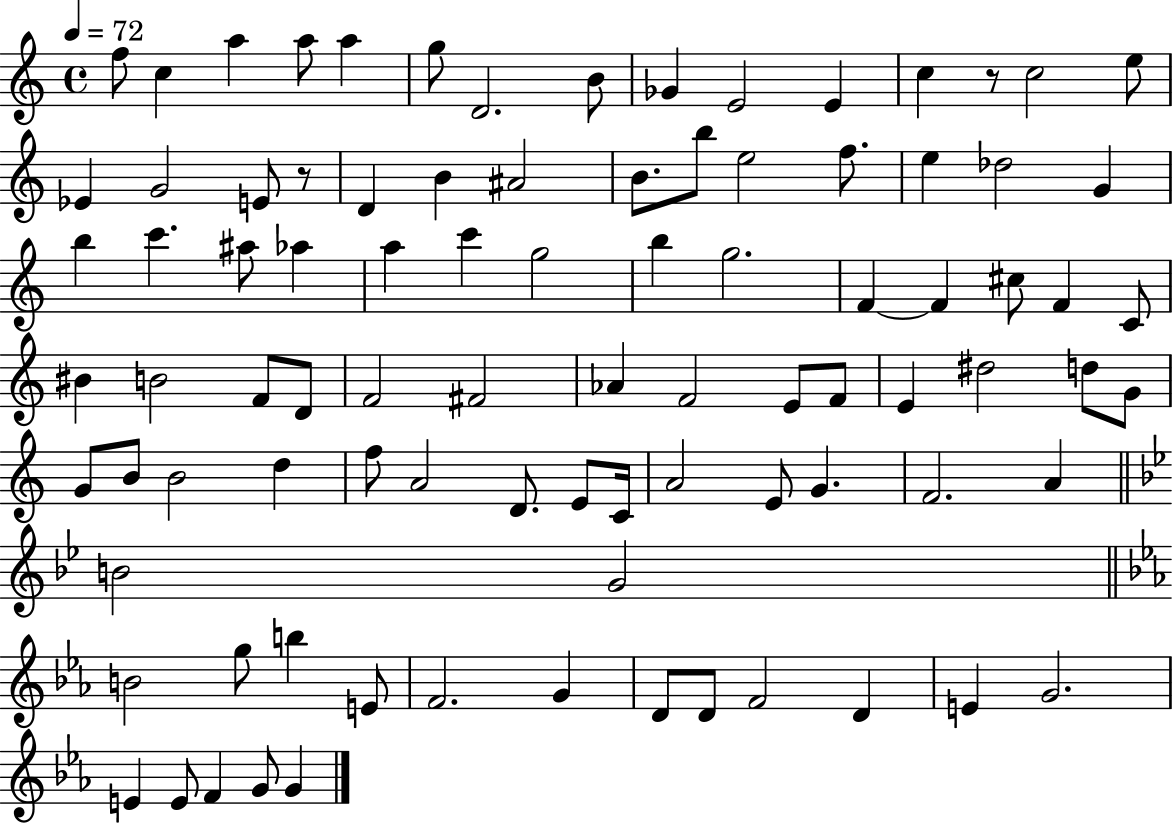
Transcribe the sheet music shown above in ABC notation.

X:1
T:
M:C
L:1/8
Q:1/4=72
K:C
f c2 a2 a a2 | g D6 B | _G2 E4 E2 | c2 z c4 e |
_E2 G4 =E z | D2 B2 ^A4 | B3/2 b e4 f3/2 | e2 _d4 G2 |
b2 c'3 ^a _a2 | a2 c'2 g4 | b2 g6 | F2- F2 ^c F2 =C |
^B2 =B4 F D | F4 ^F4 | _A2 F4 E F | E2 ^d4 =d G |
G B B4 d2 | f A4 D3/2 E C/2 | A4 E G3 | F6 A2 ||
K:Gm
=B4 G4 ||
K:Eb
=B4 g =b2 =E | F6 G2 | D D F4 D2 | =E2 G6 |
=E2 =E F2 G G2 |]